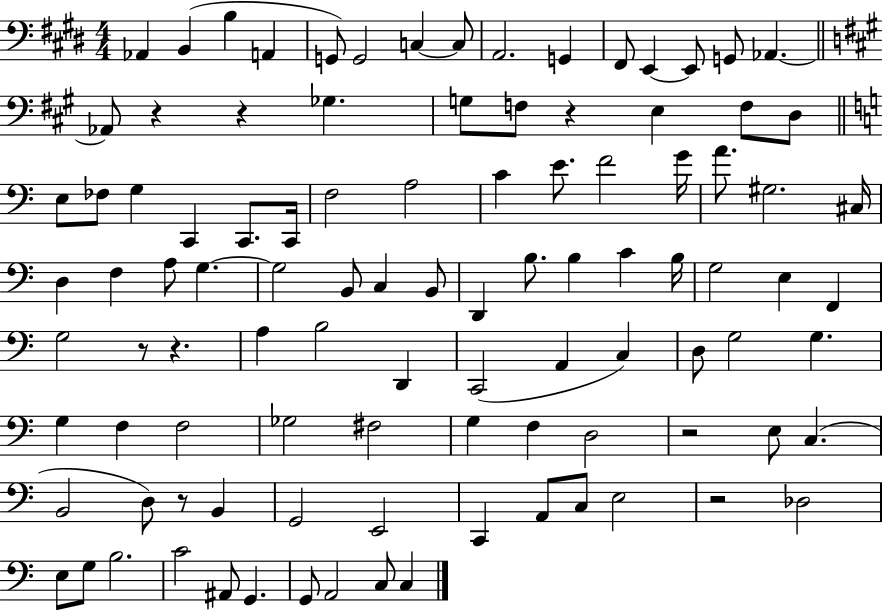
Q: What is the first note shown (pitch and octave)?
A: Ab2